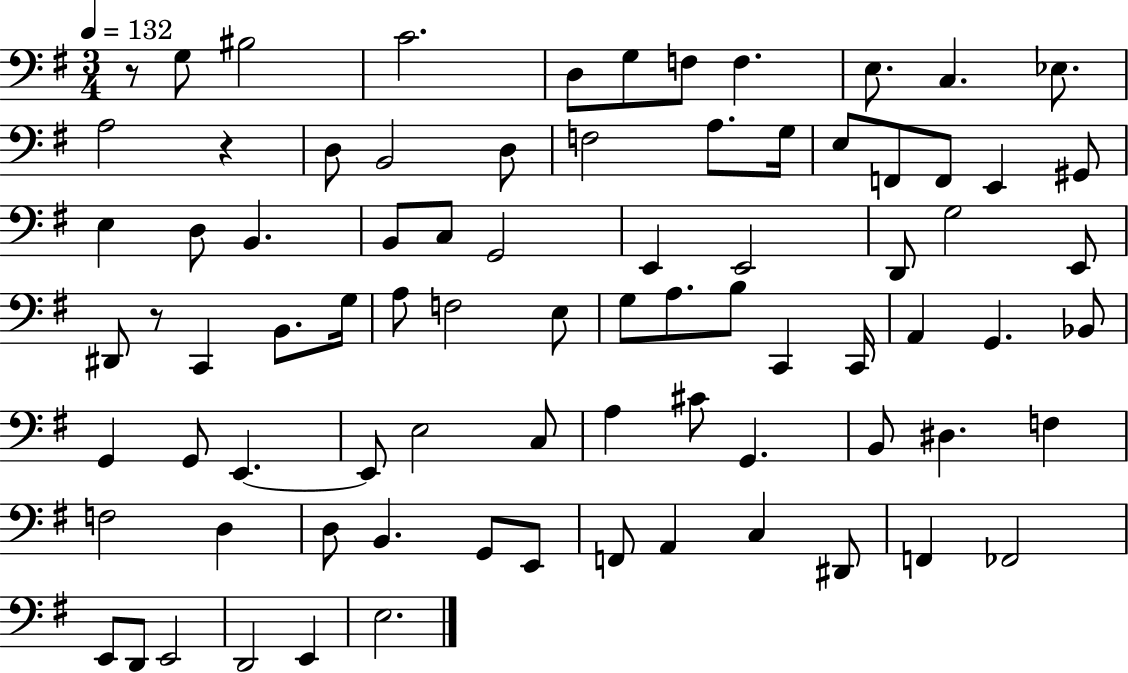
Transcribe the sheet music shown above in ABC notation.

X:1
T:
M:3/4
L:1/8
Q:1/4=132
K:G clef=bass
z G, ^B,4 | C6 | D, G, =F, =F,3 | E,3/2 C,3 _E,3/2 |
A,4 z2 | D, B,,4 D, | =F,4 A,3/2 G,/2 | E, =F,, =F,, E,,2 ^G,, |
E,2 D, B,,3 | B,, C, G,,4 | E,,2 E,,4 | D,, G,4 E,, |
^D,, z C,,2 B,,3/2 G,/2 | A, =F,4 E, | G, A,3/2 B, C,,2 C,,/2 | A,,2 G,,3 _B,, |
G,,2 G,, E,,3- | E,, E,4 C, | A,2 ^C G,,3 | B,, ^D,3 =F,2 |
=F,4 D,2 | D, B,,3 G,, E,, | =F,, A,,2 C,2 ^D,, | =F,,2 _F,,4 |
E,, D,, E,,4 | D,,4 E,,2 | E,6 |]